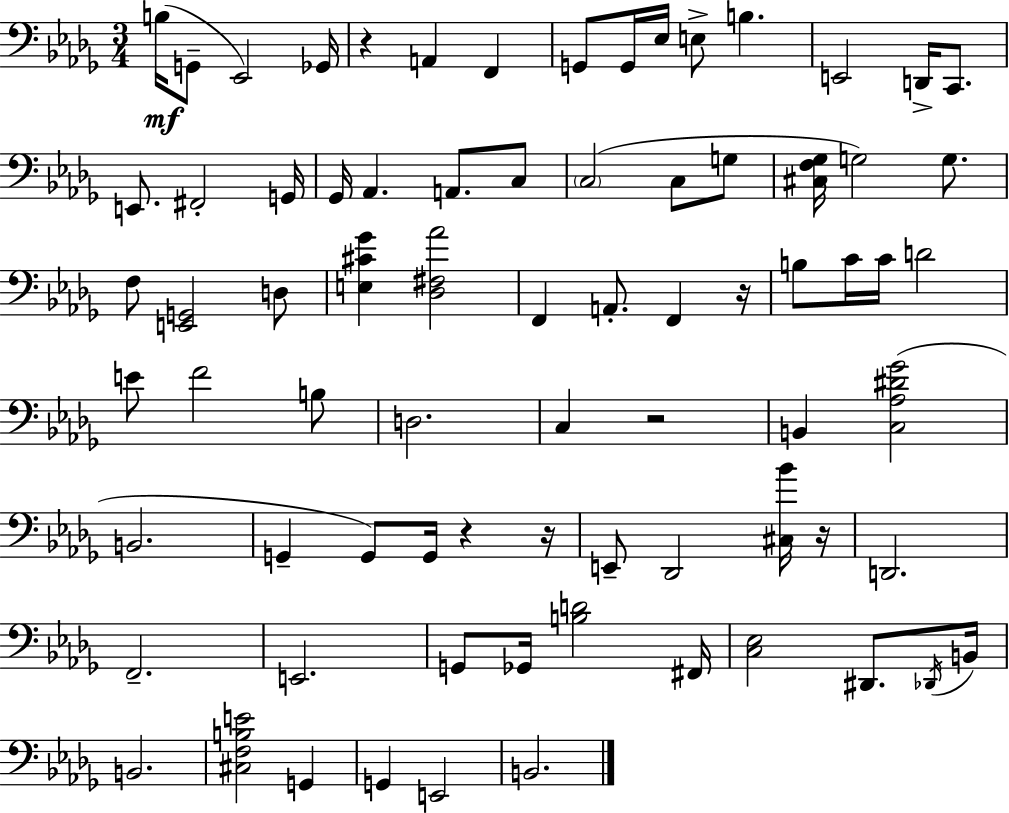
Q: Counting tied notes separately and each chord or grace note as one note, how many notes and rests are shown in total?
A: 76